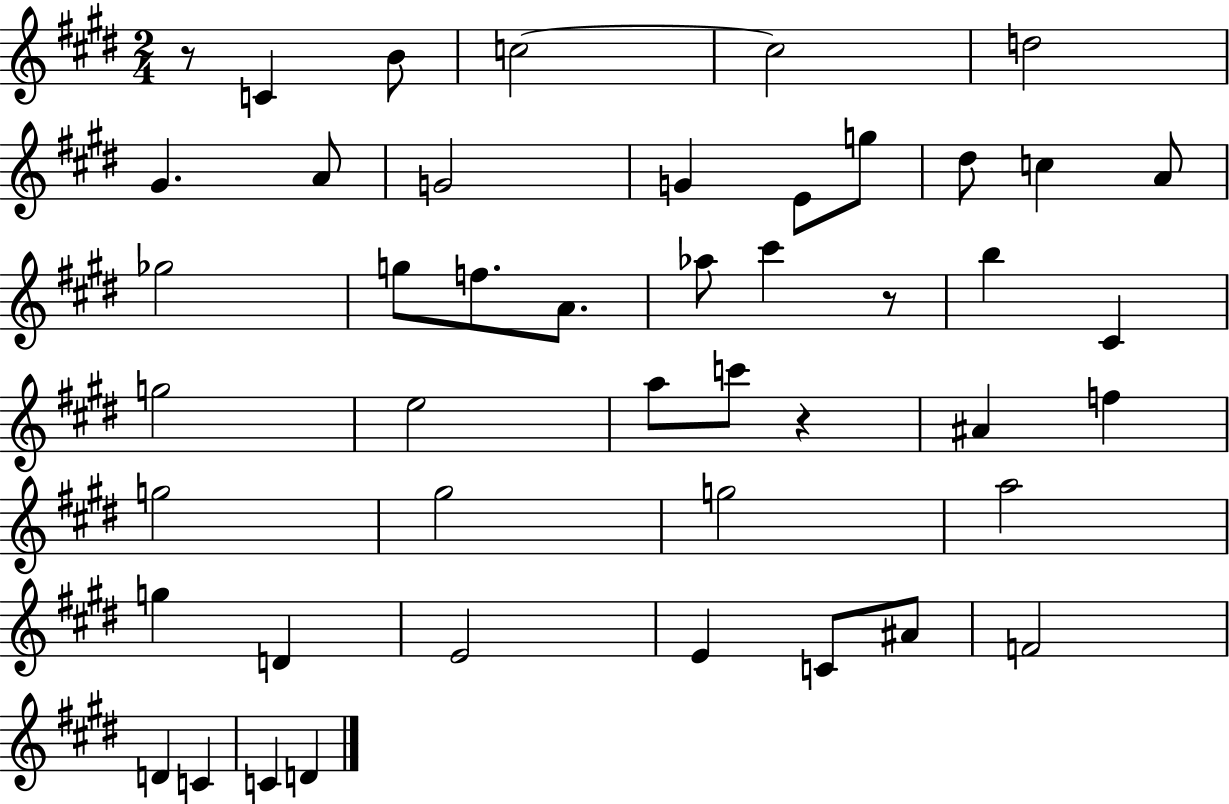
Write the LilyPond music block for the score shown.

{
  \clef treble
  \numericTimeSignature
  \time 2/4
  \key e \major
  r8 c'4 b'8 | c''2~ | c''2 | d''2 | \break gis'4. a'8 | g'2 | g'4 e'8 g''8 | dis''8 c''4 a'8 | \break ges''2 | g''8 f''8. a'8. | aes''8 cis'''4 r8 | b''4 cis'4 | \break g''2 | e''2 | a''8 c'''8 r4 | ais'4 f''4 | \break g''2 | gis''2 | g''2 | a''2 | \break g''4 d'4 | e'2 | e'4 c'8 ais'8 | f'2 | \break d'4 c'4 | c'4 d'4 | \bar "|."
}